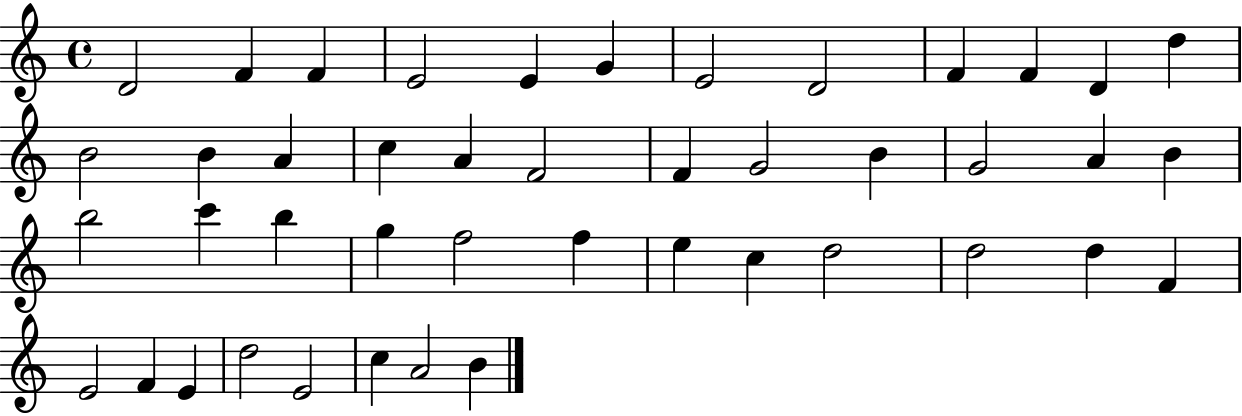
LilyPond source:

{
  \clef treble
  \time 4/4
  \defaultTimeSignature
  \key c \major
  d'2 f'4 f'4 | e'2 e'4 g'4 | e'2 d'2 | f'4 f'4 d'4 d''4 | \break b'2 b'4 a'4 | c''4 a'4 f'2 | f'4 g'2 b'4 | g'2 a'4 b'4 | \break b''2 c'''4 b''4 | g''4 f''2 f''4 | e''4 c''4 d''2 | d''2 d''4 f'4 | \break e'2 f'4 e'4 | d''2 e'2 | c''4 a'2 b'4 | \bar "|."
}